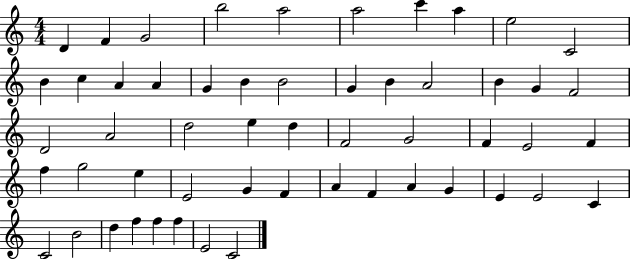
D4/q F4/q G4/h B5/h A5/h A5/h C6/q A5/q E5/h C4/h B4/q C5/q A4/q A4/q G4/q B4/q B4/h G4/q B4/q A4/h B4/q G4/q F4/h D4/h A4/h D5/h E5/q D5/q F4/h G4/h F4/q E4/h F4/q F5/q G5/h E5/q E4/h G4/q F4/q A4/q F4/q A4/q G4/q E4/q E4/h C4/q C4/h B4/h D5/q F5/q F5/q F5/q E4/h C4/h